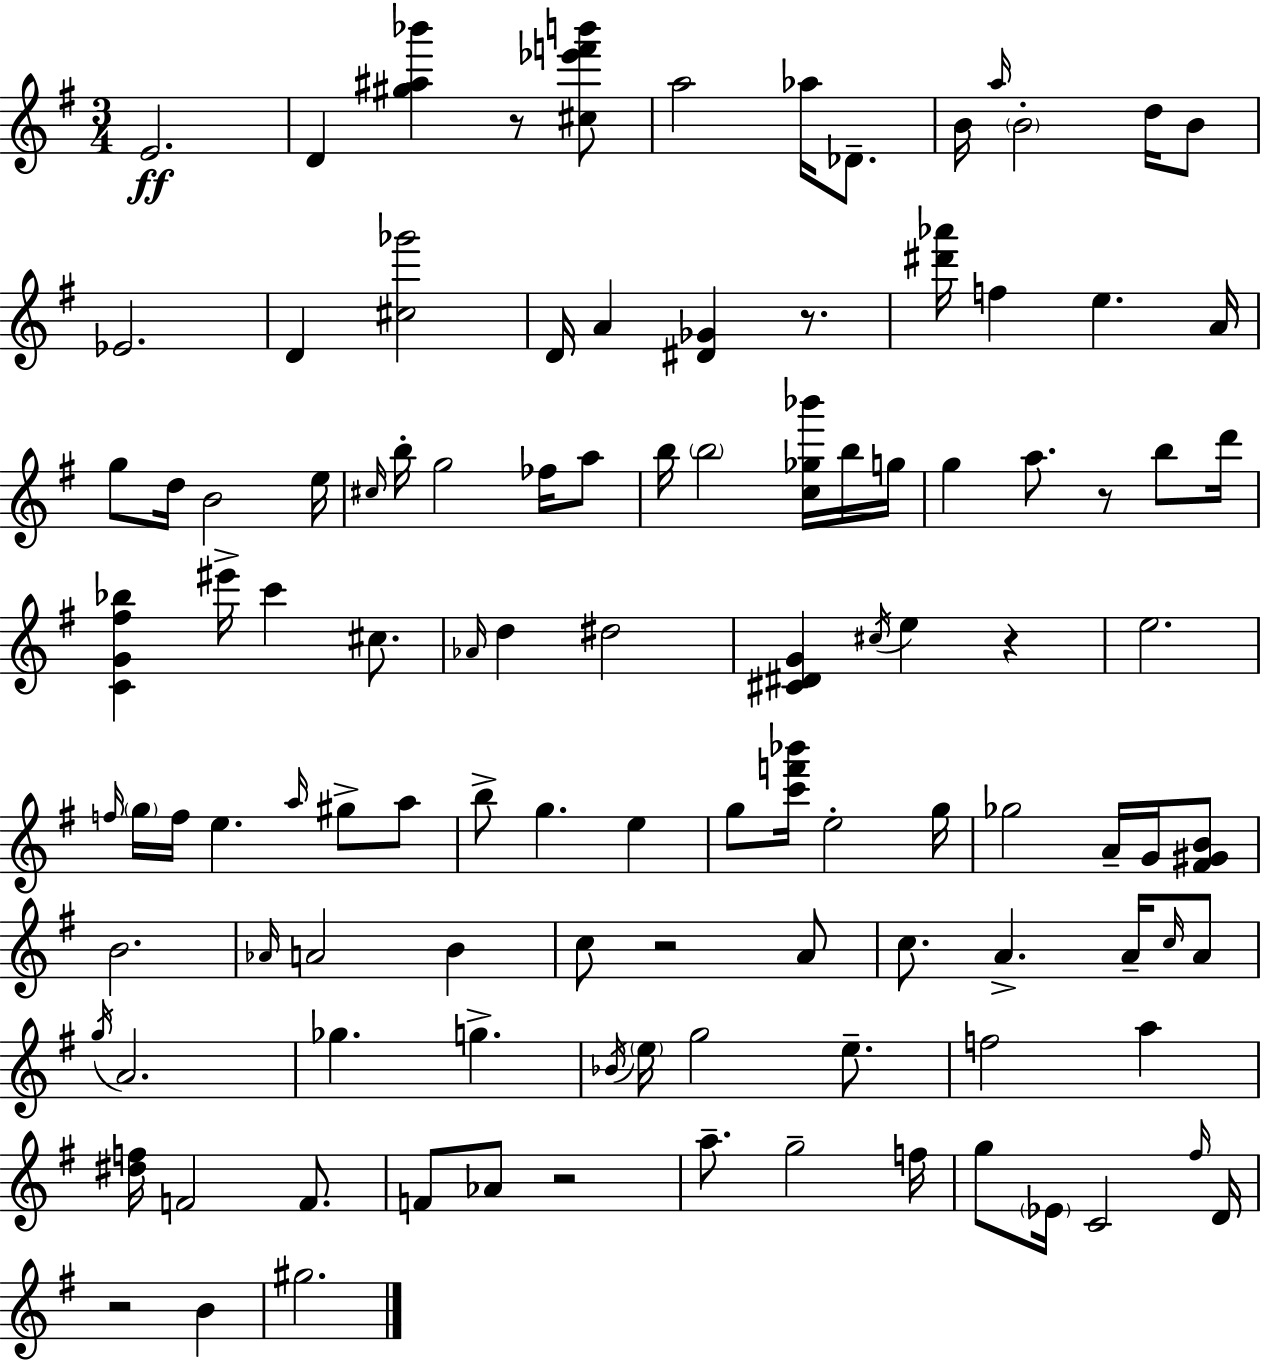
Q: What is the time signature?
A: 3/4